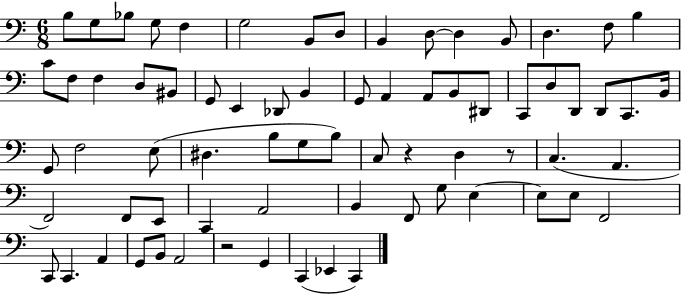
X:1
T:
M:6/8
L:1/8
K:C clef=bass
B, G, _B, G, F,2 | G,4 B,, D, | B,,2 D,- D,2 B,, | D,3 F, B,2 |
C F, F,2 D, ^B,, | G,, E,,2 _D,, B,,2 | G,, A,,2 A,, B,, ^D,, | C,, D, D,, D,, C,,3/2 B,,/2 |
G,, F,4 (E, | ^D,3 B, G, B,) | C, z2 D,2 z | (C,3 A,,3 |
F,,4) F,, E,, | C,,2 A,,4 | B,,2 F,, G, E,2- | E, E, F,,4 |
C,, C,,3 A,,2 | G,, B,, A,,4 | z4 G,,2 | (C,,2 _E,,2 C,,2) |]